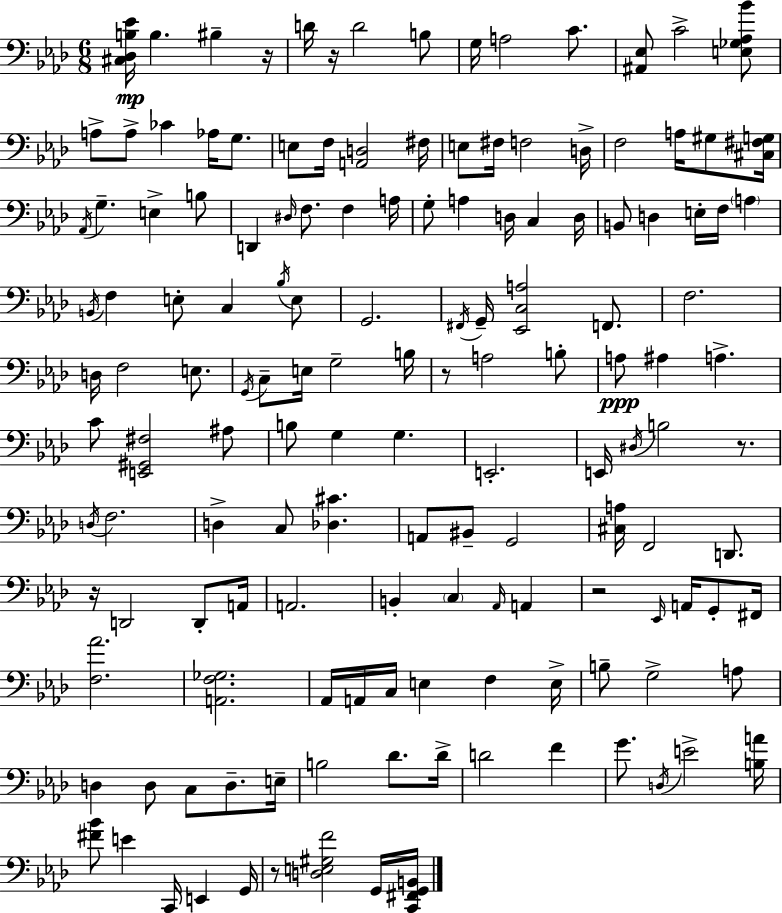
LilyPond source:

{
  \clef bass
  \numericTimeSignature
  \time 6/8
  \key aes \major
  <cis des b ees'>16\mp b4. bis4-- r16 | d'16 r16 d'2 b8 | g16 a2 c'8. | <ais, ees>8 c'2-> <e ges aes bes'>8 | \break a8-> a8-> ces'4 aes16 g8. | e8 f16 <a, d>2 fis16 | e8 fis16 f2 d16-> | f2 a16 gis8 <cis fis g>16 | \break \acciaccatura { aes,16 } g4.-- e4-> b8 | d,4 \grace { dis16 } f8. f4 a16 | g8-. a4 d16 c4 d16 | b,8 d4 e16-. f16 \parenthesize a4 | \break \acciaccatura { b,16 } f4 e8-. c4 \acciaccatura { bes16 } e8 | g,2. | \acciaccatura { fis,16 } g,16-- <ees, c a>2 f,8. | f2. | \break d16 f2 e8. | \acciaccatura { g,16 } c8-- e16 g2-- b16 | r8 a2 b8-. | a8\ppp ais4 a4.-> | \break c'8 <e, gis, fis>2 ais8 | b8 g4 g4. | e,2.-. | e,16 \acciaccatura { dis16 } b2 r8. | \break \acciaccatura { d16 } f2. | d4-> c8 <des cis'>4. | a,8 bis,8-- g,2 | <cis a>16 f,2 d,8. | \break r16 d,2 d,8-. a,16 | a,2. | b,4-. \parenthesize c4 \grace { aes,16 } a,4 | r2 \grace { ees,16 } a,16 g,8-. fis,16 | \break <f aes'>2. | <a, f ges>2. | aes,16 a,16 c16 e4 f4 e16-> | b8-- g2-> a8 | \break d4 d8 c8 d8.-- e16-- | b2 des'8. des'16-> | d'2 f'4 | g'8. \acciaccatura { d16 } e'2-> <b a'>16 | \break <fis' bes'>8 e'4 c,16 e,4 g,16 | r8 <d e gis f'>2 g,16 <c, fis, g, b,>16 | \bar "|."
}